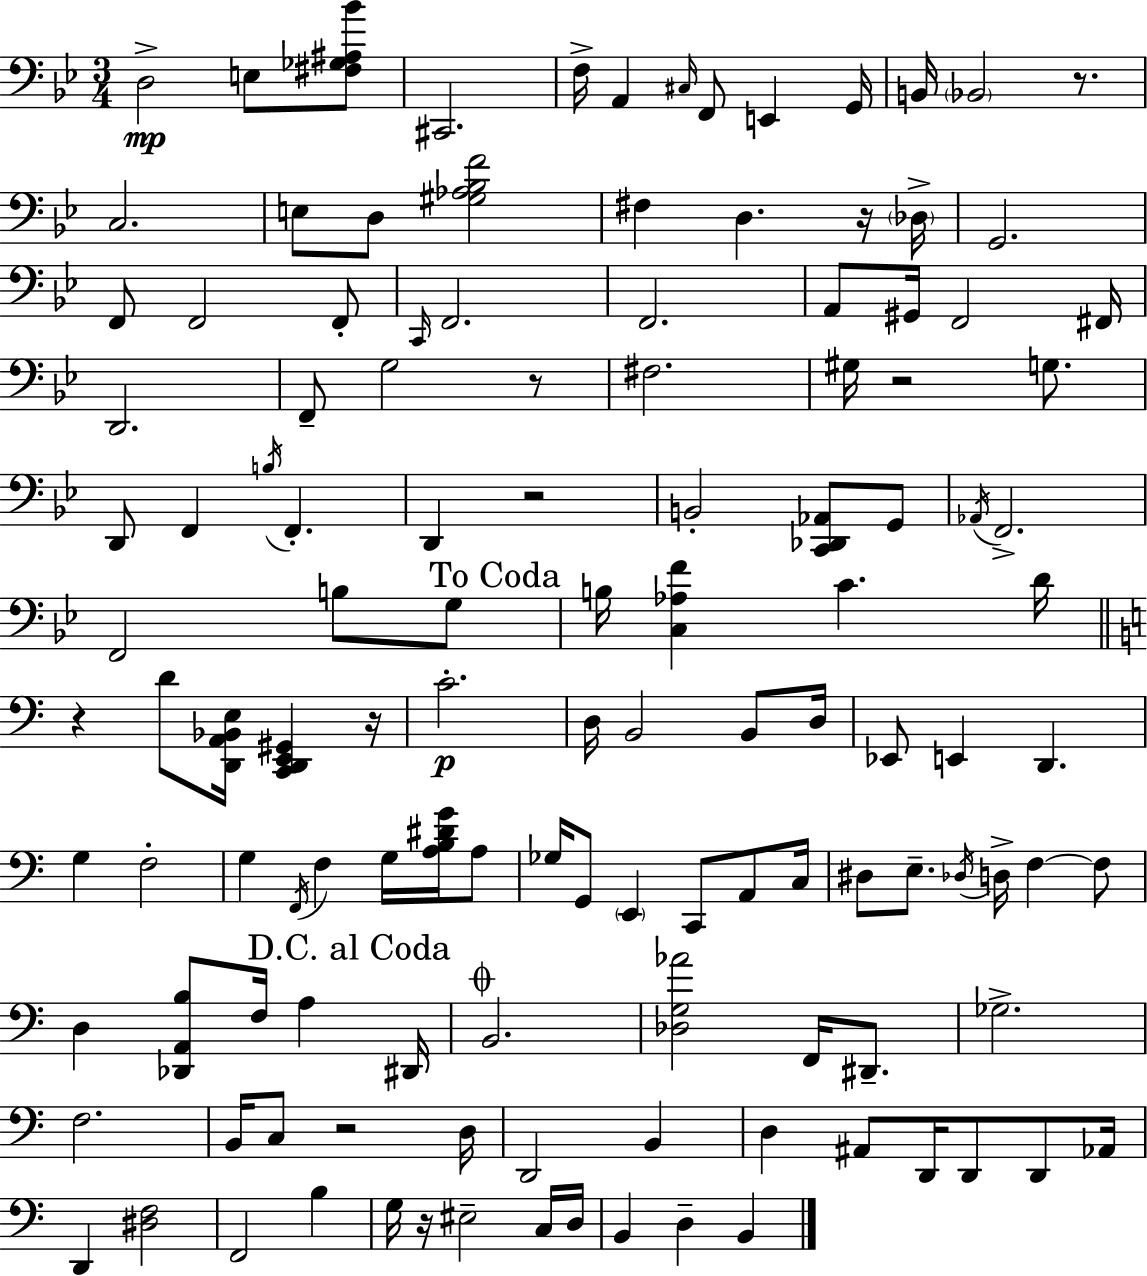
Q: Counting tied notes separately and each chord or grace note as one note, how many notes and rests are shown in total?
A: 126